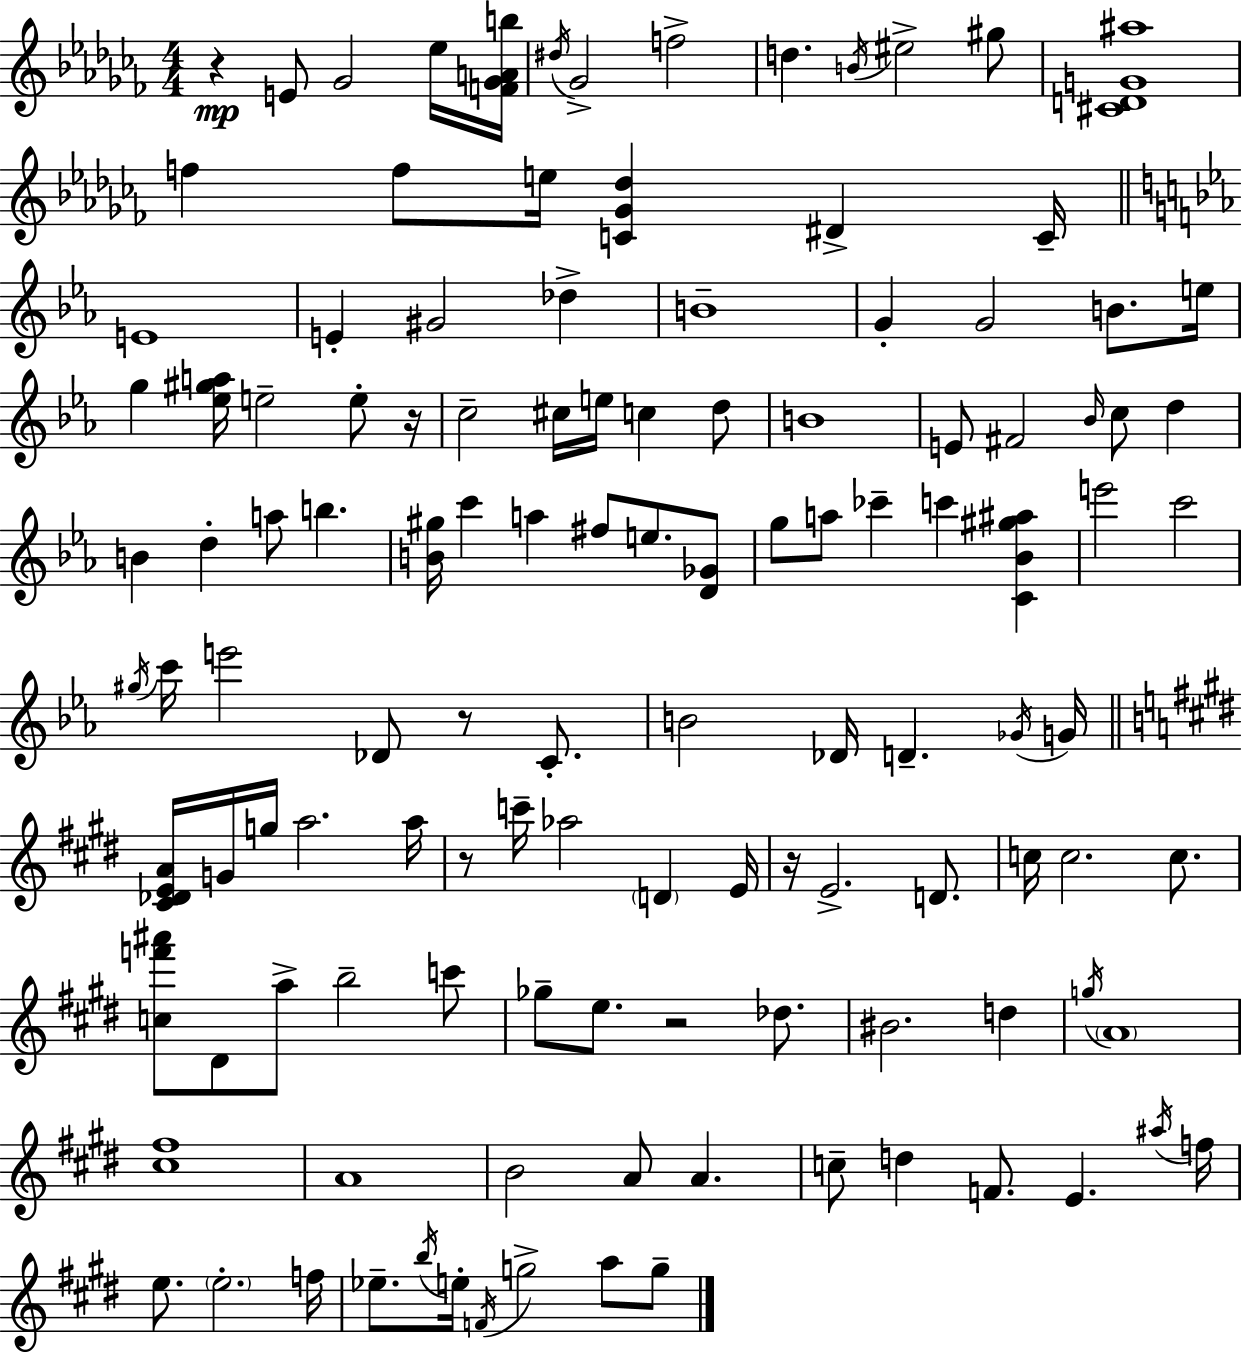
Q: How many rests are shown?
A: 6